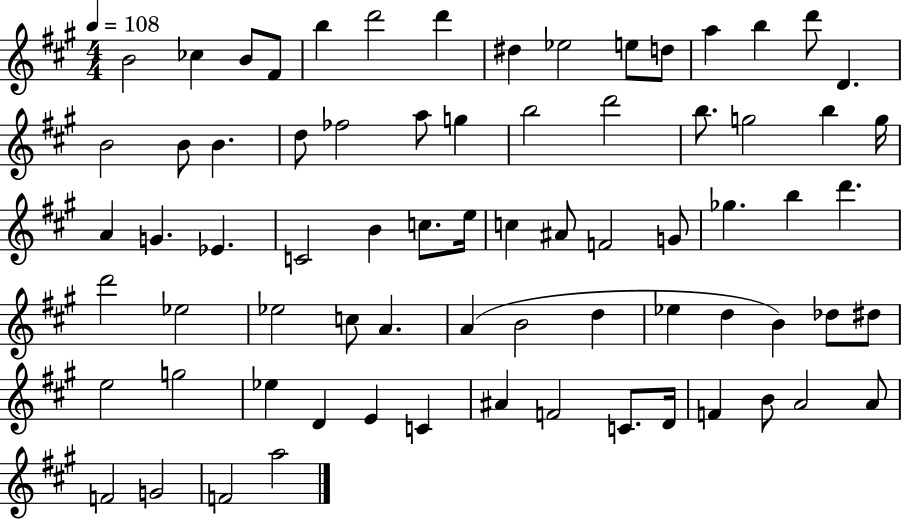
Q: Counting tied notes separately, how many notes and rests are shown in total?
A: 73